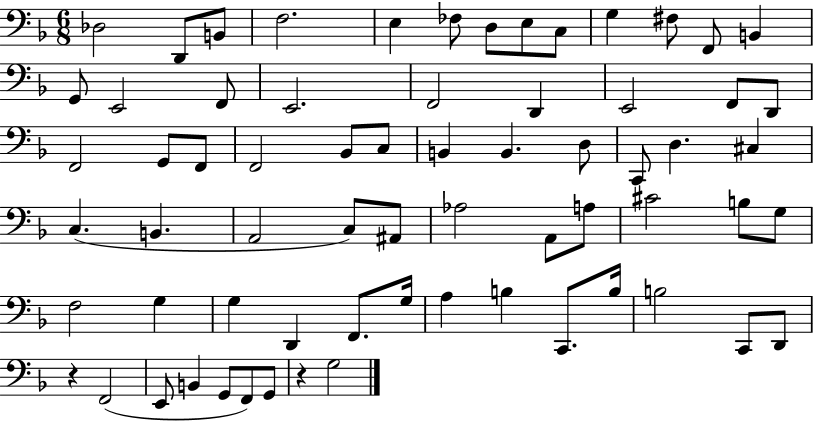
{
  \clef bass
  \numericTimeSignature
  \time 6/8
  \key f \major
  des2 d,8 b,8 | f2. | e4 fes8 d8 e8 c8 | g4 fis8 f,8 b,4 | \break g,8 e,2 f,8 | e,2. | f,2 d,4 | e,2 f,8 d,8 | \break f,2 g,8 f,8 | f,2 bes,8 c8 | b,4 b,4. d8 | c,8 d4. cis4 | \break c4.( b,4. | a,2 c8) ais,8 | aes2 a,8 a8 | cis'2 b8 g8 | \break f2 g4 | g4 d,4 f,8. g16 | a4 b4 c,8. b16 | b2 c,8 d,8 | \break r4 f,2( | e,8 b,4 g,8 f,8) g,8 | r4 g2 | \bar "|."
}